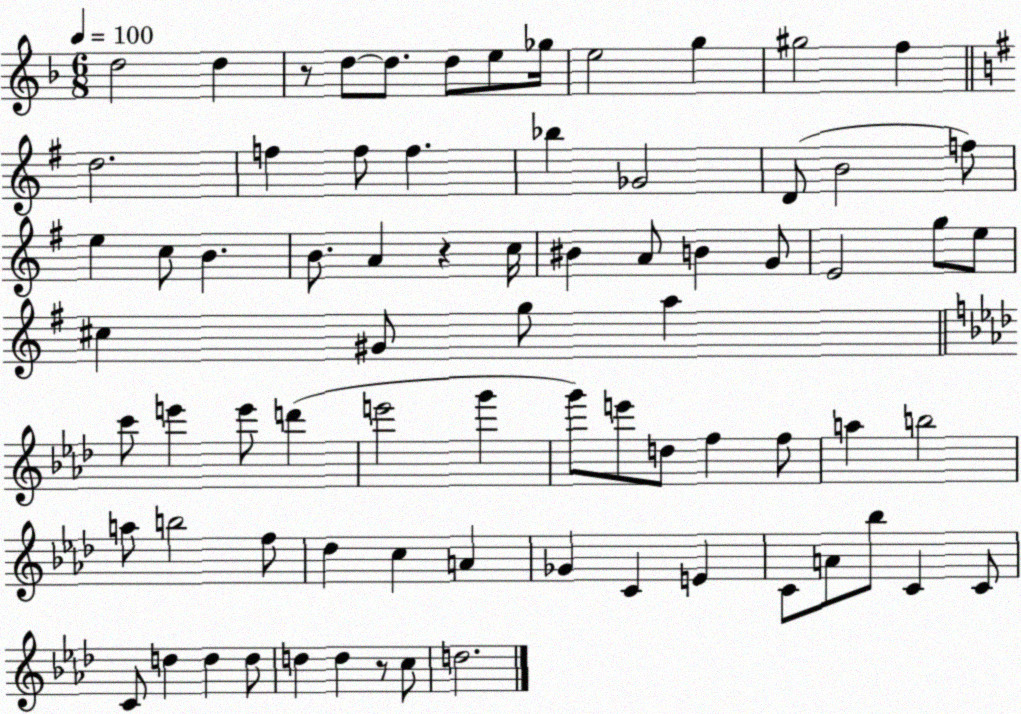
X:1
T:
M:6/8
L:1/8
Q:1/4=100
K:F
d4 d2 | z d- d3/2 d e _g/2 | e4 g2 | ^g4 f2 ||
K:Em
d6 | =f2 =f =f3 | _b2 _G4 | (D B4 =f) |
e2 c B3 | B3/2 A2 z2 c/2 | ^B2 A =B2 G | E4 g e |
^c2 ^G =g a2 ||
K:Fm
c' =e'2 =e' (=d'2 | =e'4 g'2 | g') =e' =d f2 f | =a2 =b4 |
=a =b4 f | d2 c2 =A2 | _G2 C2 =E2 | C =A b C2 C |
C =d2 =d2 =d | =d2 =d2 z c | =d6 |]